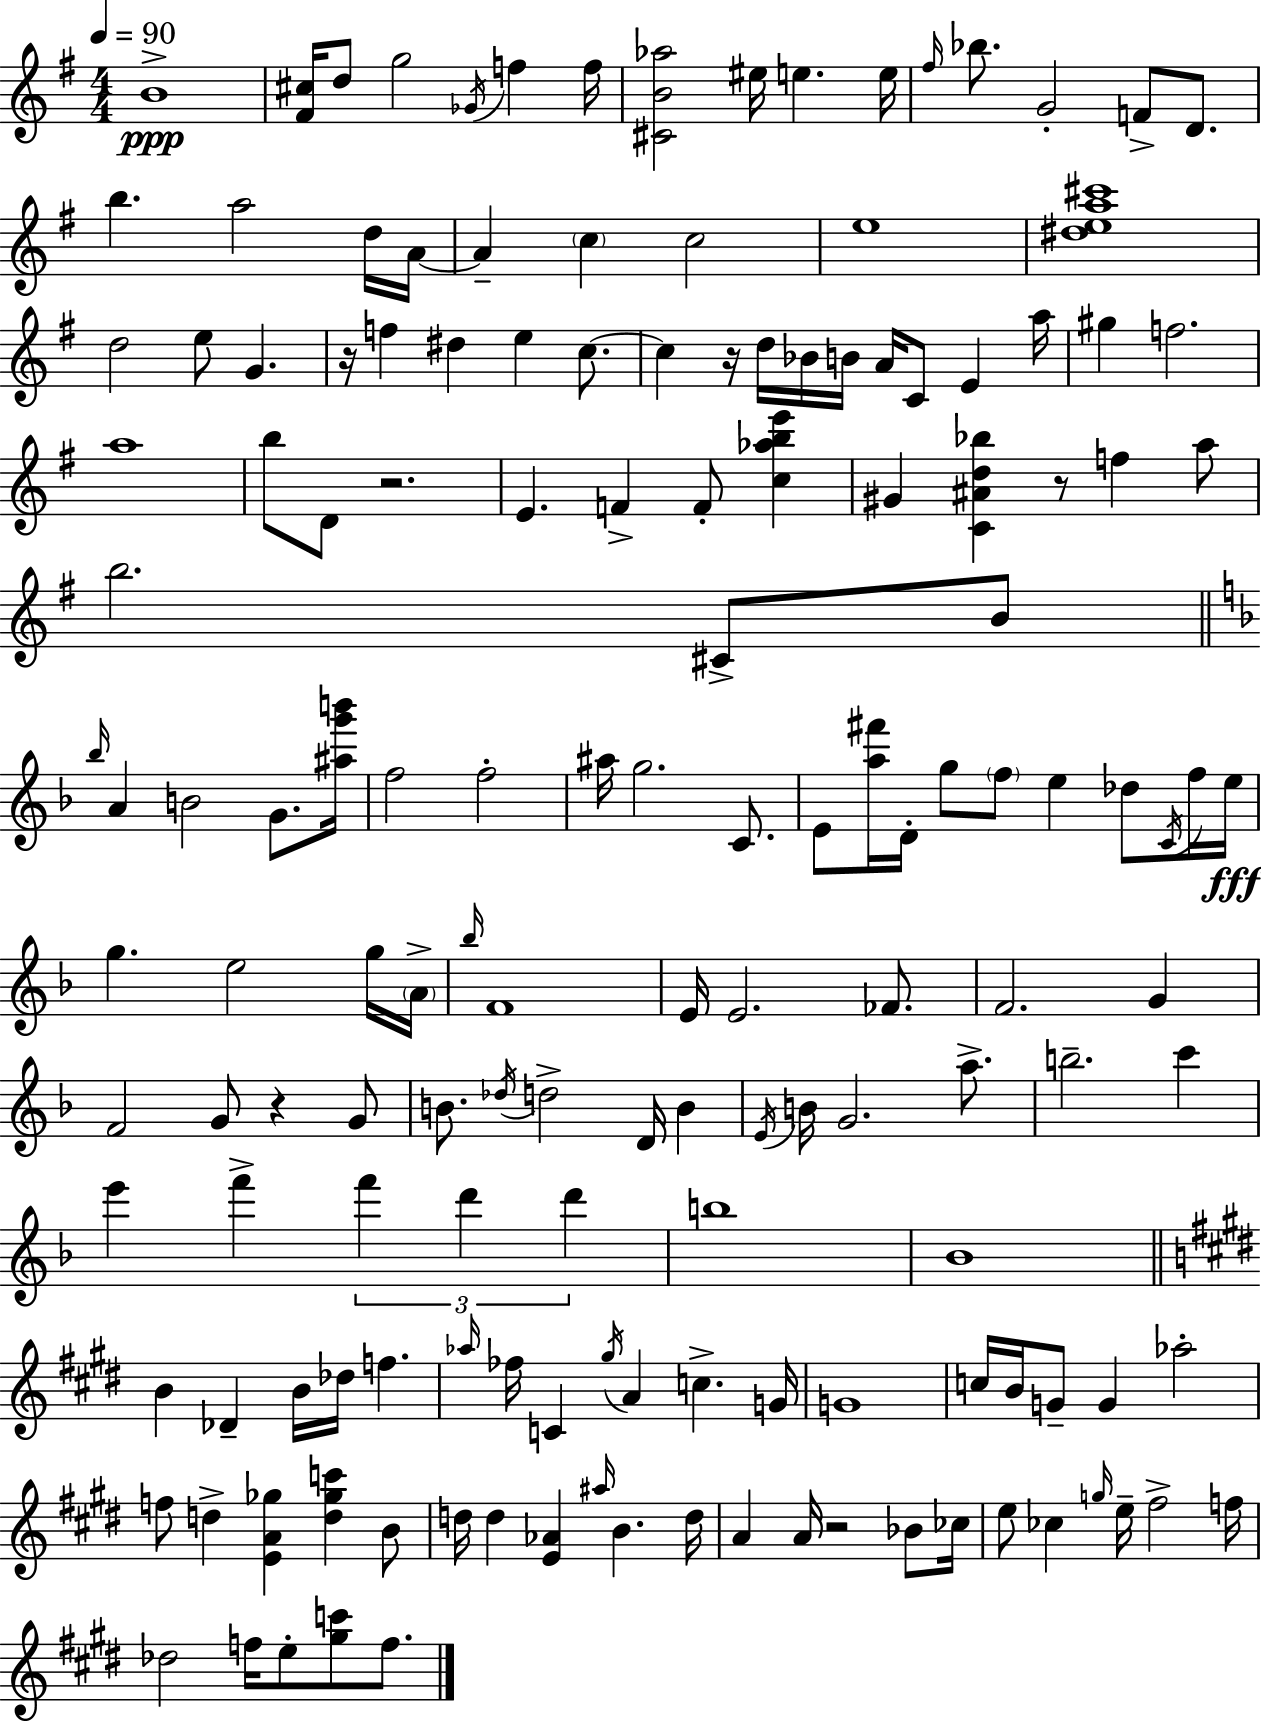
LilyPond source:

{
  \clef treble
  \numericTimeSignature
  \time 4/4
  \key e \minor
  \tempo 4 = 90
  b'1->\ppp | <fis' cis''>16 d''8 g''2 \acciaccatura { ges'16 } f''4 f''16 | <cis' b' aes''>2 eis''16 e''4. e''16 | \grace { fis''16 } bes''8. g'2-. f'8-> d'8. | \break b''4. a''2 d''16 a'16~ | a'4-- \parenthesize c''4 c''2 | e''1 | <dis'' e'' a'' cis'''>1 | \break d''2 e''8 g'4. | r16 f''4 dis''4 e''4 c''8.~ | c''4 r16 d''16 bes'16 b'16 a'16 c'8 e'4 a''16 | gis''4 f''2. | \break a''1 | b''8 d'8 r2. | e'4. f'4-> f'8-. <c'' aes'' b'' e'''>4 | gis'4 <c' ais' d'' bes''>4 r8 f''4 a''8 | \break b''2. cis'8-> b'8 | \bar "||" \break \key f \major \grace { bes''16 } a'4 b'2 g'8. <ais'' g''' b'''>16 | f''2 f''2-. | ais''16 g''2. c'8. | e'8 <a'' fis'''>16 d'16-. g''8 \parenthesize f''8 e''4 des''8 \acciaccatura { c'16 } f''16 e''16\fff | \break g''4. e''2 g''16 \parenthesize a'16-> | \grace { bes''16 } f'1 | e'16 e'2. fes'8. | f'2. g'4 | \break f'2 g'8 r4 g'8 | b'8. \acciaccatura { des''16 } d''2-> d'16 b'4 | \acciaccatura { e'16 } b'16 g'2. a''8.-> | b''2.-- c'''4 | \break e'''4 f'''4-> \tuplet 3/2 { f'''4 d'''4 d'''4 } | b''1 | bes'1 | \bar "||" \break \key e \major b'4 des'4-- b'16 des''16 f''4. | \grace { aes''16 } fes''16 c'4 \acciaccatura { gis''16 } a'4 c''4.-> g'16 | g'1 | c''16 b'16 g'8-- g'4 aes''2-. | \break f''8 d''4-> <e' a' ges''>4 <d'' ges'' c'''>4 b'8 | d''16 d''4 <e' aes'>4 \grace { ais''16 } b'4. d''16 | a'4 a'16 r2 bes'8 ces''16 | e''8 ces''4 \grace { g''16 } e''16-- fis''2-> f''16 | \break des''2 f''16 e''8-. <gis'' c'''>8 f''8. | \bar "|."
}